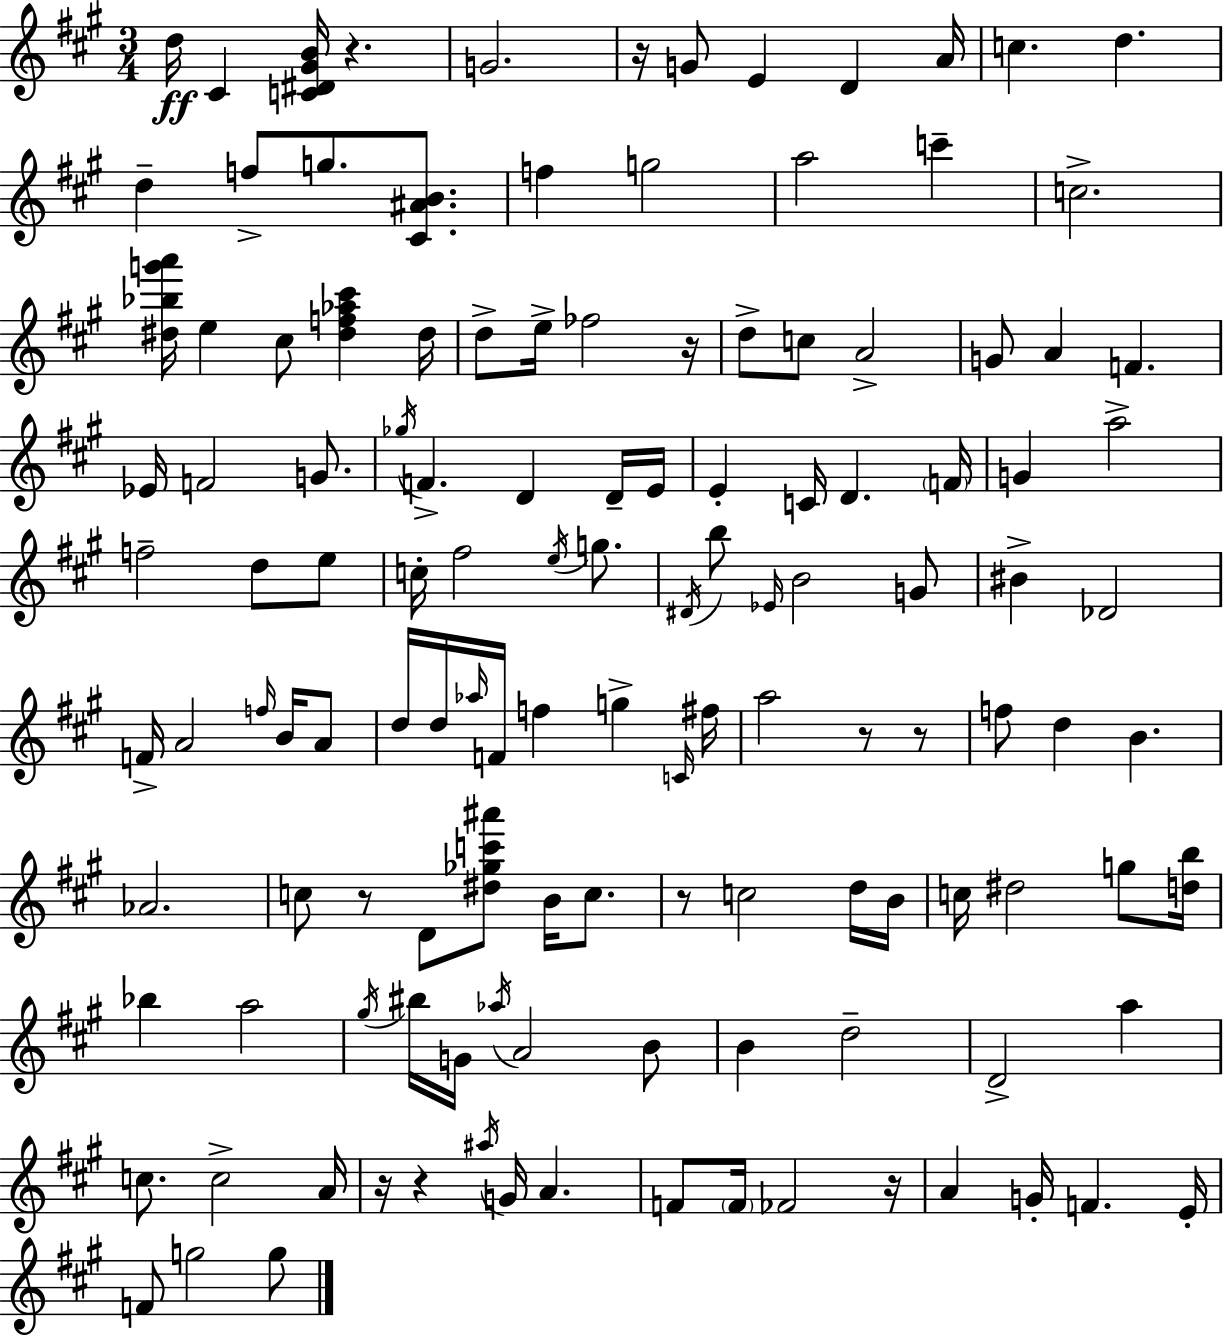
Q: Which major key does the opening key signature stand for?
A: A major